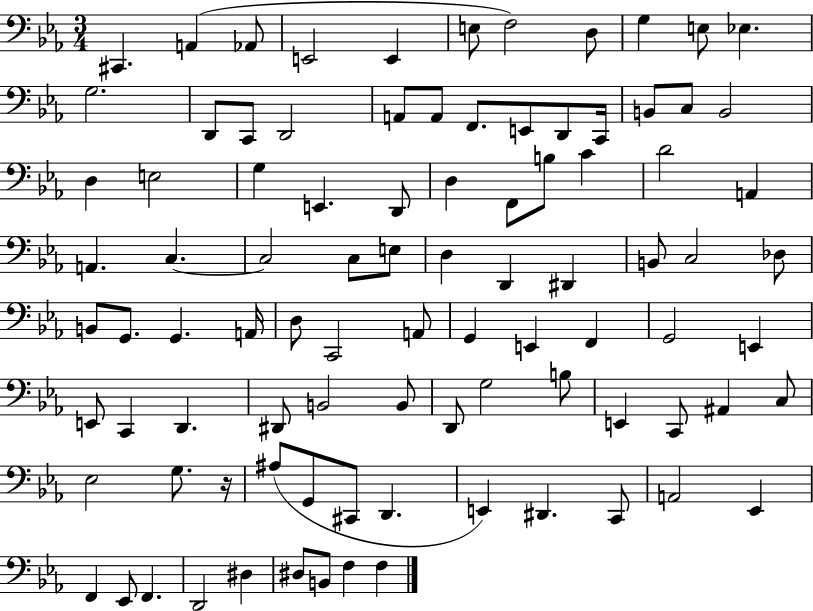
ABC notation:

X:1
T:
M:3/4
L:1/8
K:Eb clef=bass
^C,,3 (=A,,2 _A,, | =E,,4 =E,,2 | =E, F,4) D, | G,2 =E, _E,3 |
G,6 | D,, C,, D,,4 | =A,, =A,, F,,3/2 =E,, D,, C,,/2 | =B,, C, =B,,4 |
D,2 =E,4 | G,2 =E,,3 D,, | D,2 F,, =B, C2 | D4 =A,,2 |
=A,,3 C,3- | C,4 C, =E, | D,2 D,,2 ^D,,2 | =B,, C,4 _D, |
=B,, G,,3/2 G,,3 =A,,/2 | D, C,,4 =A,, | G,,2 =E,,2 F,,2 | G,,4 =E,,2 |
=E,, C,,2 D,,3 | ^D,, =B,,4 =B,, | D,, G,4 =B, | =E,,2 C,, ^A,,2 C, |
E,4 G,3/2 z/2 | (^A, G,, ^C,, D,,3 | =E,,2) ^D,,3 C,, | =A,,4 E,,2 |
F,,2 E,, F,,3 | D,,4 ^D,2 | ^D, =B,, F,2 F,2 |]